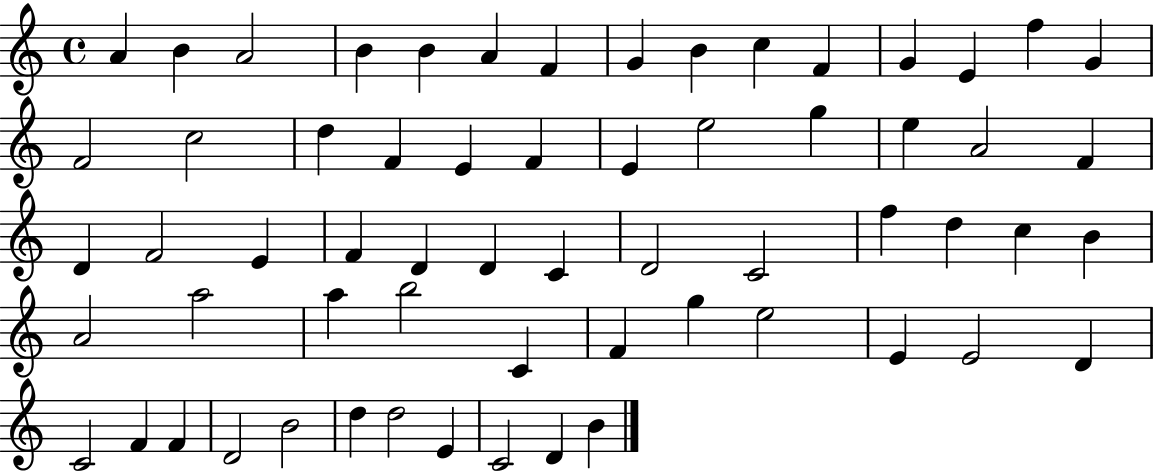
A4/q B4/q A4/h B4/q B4/q A4/q F4/q G4/q B4/q C5/q F4/q G4/q E4/q F5/q G4/q F4/h C5/h D5/q F4/q E4/q F4/q E4/q E5/h G5/q E5/q A4/h F4/q D4/q F4/h E4/q F4/q D4/q D4/q C4/q D4/h C4/h F5/q D5/q C5/q B4/q A4/h A5/h A5/q B5/h C4/q F4/q G5/q E5/h E4/q E4/h D4/q C4/h F4/q F4/q D4/h B4/h D5/q D5/h E4/q C4/h D4/q B4/q